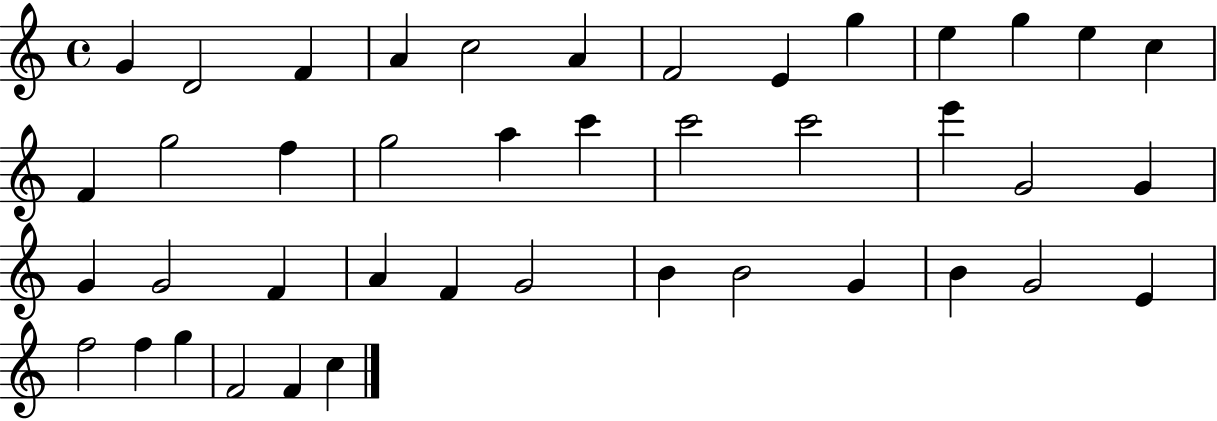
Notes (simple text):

G4/q D4/h F4/q A4/q C5/h A4/q F4/h E4/q G5/q E5/q G5/q E5/q C5/q F4/q G5/h F5/q G5/h A5/q C6/q C6/h C6/h E6/q G4/h G4/q G4/q G4/h F4/q A4/q F4/q G4/h B4/q B4/h G4/q B4/q G4/h E4/q F5/h F5/q G5/q F4/h F4/q C5/q